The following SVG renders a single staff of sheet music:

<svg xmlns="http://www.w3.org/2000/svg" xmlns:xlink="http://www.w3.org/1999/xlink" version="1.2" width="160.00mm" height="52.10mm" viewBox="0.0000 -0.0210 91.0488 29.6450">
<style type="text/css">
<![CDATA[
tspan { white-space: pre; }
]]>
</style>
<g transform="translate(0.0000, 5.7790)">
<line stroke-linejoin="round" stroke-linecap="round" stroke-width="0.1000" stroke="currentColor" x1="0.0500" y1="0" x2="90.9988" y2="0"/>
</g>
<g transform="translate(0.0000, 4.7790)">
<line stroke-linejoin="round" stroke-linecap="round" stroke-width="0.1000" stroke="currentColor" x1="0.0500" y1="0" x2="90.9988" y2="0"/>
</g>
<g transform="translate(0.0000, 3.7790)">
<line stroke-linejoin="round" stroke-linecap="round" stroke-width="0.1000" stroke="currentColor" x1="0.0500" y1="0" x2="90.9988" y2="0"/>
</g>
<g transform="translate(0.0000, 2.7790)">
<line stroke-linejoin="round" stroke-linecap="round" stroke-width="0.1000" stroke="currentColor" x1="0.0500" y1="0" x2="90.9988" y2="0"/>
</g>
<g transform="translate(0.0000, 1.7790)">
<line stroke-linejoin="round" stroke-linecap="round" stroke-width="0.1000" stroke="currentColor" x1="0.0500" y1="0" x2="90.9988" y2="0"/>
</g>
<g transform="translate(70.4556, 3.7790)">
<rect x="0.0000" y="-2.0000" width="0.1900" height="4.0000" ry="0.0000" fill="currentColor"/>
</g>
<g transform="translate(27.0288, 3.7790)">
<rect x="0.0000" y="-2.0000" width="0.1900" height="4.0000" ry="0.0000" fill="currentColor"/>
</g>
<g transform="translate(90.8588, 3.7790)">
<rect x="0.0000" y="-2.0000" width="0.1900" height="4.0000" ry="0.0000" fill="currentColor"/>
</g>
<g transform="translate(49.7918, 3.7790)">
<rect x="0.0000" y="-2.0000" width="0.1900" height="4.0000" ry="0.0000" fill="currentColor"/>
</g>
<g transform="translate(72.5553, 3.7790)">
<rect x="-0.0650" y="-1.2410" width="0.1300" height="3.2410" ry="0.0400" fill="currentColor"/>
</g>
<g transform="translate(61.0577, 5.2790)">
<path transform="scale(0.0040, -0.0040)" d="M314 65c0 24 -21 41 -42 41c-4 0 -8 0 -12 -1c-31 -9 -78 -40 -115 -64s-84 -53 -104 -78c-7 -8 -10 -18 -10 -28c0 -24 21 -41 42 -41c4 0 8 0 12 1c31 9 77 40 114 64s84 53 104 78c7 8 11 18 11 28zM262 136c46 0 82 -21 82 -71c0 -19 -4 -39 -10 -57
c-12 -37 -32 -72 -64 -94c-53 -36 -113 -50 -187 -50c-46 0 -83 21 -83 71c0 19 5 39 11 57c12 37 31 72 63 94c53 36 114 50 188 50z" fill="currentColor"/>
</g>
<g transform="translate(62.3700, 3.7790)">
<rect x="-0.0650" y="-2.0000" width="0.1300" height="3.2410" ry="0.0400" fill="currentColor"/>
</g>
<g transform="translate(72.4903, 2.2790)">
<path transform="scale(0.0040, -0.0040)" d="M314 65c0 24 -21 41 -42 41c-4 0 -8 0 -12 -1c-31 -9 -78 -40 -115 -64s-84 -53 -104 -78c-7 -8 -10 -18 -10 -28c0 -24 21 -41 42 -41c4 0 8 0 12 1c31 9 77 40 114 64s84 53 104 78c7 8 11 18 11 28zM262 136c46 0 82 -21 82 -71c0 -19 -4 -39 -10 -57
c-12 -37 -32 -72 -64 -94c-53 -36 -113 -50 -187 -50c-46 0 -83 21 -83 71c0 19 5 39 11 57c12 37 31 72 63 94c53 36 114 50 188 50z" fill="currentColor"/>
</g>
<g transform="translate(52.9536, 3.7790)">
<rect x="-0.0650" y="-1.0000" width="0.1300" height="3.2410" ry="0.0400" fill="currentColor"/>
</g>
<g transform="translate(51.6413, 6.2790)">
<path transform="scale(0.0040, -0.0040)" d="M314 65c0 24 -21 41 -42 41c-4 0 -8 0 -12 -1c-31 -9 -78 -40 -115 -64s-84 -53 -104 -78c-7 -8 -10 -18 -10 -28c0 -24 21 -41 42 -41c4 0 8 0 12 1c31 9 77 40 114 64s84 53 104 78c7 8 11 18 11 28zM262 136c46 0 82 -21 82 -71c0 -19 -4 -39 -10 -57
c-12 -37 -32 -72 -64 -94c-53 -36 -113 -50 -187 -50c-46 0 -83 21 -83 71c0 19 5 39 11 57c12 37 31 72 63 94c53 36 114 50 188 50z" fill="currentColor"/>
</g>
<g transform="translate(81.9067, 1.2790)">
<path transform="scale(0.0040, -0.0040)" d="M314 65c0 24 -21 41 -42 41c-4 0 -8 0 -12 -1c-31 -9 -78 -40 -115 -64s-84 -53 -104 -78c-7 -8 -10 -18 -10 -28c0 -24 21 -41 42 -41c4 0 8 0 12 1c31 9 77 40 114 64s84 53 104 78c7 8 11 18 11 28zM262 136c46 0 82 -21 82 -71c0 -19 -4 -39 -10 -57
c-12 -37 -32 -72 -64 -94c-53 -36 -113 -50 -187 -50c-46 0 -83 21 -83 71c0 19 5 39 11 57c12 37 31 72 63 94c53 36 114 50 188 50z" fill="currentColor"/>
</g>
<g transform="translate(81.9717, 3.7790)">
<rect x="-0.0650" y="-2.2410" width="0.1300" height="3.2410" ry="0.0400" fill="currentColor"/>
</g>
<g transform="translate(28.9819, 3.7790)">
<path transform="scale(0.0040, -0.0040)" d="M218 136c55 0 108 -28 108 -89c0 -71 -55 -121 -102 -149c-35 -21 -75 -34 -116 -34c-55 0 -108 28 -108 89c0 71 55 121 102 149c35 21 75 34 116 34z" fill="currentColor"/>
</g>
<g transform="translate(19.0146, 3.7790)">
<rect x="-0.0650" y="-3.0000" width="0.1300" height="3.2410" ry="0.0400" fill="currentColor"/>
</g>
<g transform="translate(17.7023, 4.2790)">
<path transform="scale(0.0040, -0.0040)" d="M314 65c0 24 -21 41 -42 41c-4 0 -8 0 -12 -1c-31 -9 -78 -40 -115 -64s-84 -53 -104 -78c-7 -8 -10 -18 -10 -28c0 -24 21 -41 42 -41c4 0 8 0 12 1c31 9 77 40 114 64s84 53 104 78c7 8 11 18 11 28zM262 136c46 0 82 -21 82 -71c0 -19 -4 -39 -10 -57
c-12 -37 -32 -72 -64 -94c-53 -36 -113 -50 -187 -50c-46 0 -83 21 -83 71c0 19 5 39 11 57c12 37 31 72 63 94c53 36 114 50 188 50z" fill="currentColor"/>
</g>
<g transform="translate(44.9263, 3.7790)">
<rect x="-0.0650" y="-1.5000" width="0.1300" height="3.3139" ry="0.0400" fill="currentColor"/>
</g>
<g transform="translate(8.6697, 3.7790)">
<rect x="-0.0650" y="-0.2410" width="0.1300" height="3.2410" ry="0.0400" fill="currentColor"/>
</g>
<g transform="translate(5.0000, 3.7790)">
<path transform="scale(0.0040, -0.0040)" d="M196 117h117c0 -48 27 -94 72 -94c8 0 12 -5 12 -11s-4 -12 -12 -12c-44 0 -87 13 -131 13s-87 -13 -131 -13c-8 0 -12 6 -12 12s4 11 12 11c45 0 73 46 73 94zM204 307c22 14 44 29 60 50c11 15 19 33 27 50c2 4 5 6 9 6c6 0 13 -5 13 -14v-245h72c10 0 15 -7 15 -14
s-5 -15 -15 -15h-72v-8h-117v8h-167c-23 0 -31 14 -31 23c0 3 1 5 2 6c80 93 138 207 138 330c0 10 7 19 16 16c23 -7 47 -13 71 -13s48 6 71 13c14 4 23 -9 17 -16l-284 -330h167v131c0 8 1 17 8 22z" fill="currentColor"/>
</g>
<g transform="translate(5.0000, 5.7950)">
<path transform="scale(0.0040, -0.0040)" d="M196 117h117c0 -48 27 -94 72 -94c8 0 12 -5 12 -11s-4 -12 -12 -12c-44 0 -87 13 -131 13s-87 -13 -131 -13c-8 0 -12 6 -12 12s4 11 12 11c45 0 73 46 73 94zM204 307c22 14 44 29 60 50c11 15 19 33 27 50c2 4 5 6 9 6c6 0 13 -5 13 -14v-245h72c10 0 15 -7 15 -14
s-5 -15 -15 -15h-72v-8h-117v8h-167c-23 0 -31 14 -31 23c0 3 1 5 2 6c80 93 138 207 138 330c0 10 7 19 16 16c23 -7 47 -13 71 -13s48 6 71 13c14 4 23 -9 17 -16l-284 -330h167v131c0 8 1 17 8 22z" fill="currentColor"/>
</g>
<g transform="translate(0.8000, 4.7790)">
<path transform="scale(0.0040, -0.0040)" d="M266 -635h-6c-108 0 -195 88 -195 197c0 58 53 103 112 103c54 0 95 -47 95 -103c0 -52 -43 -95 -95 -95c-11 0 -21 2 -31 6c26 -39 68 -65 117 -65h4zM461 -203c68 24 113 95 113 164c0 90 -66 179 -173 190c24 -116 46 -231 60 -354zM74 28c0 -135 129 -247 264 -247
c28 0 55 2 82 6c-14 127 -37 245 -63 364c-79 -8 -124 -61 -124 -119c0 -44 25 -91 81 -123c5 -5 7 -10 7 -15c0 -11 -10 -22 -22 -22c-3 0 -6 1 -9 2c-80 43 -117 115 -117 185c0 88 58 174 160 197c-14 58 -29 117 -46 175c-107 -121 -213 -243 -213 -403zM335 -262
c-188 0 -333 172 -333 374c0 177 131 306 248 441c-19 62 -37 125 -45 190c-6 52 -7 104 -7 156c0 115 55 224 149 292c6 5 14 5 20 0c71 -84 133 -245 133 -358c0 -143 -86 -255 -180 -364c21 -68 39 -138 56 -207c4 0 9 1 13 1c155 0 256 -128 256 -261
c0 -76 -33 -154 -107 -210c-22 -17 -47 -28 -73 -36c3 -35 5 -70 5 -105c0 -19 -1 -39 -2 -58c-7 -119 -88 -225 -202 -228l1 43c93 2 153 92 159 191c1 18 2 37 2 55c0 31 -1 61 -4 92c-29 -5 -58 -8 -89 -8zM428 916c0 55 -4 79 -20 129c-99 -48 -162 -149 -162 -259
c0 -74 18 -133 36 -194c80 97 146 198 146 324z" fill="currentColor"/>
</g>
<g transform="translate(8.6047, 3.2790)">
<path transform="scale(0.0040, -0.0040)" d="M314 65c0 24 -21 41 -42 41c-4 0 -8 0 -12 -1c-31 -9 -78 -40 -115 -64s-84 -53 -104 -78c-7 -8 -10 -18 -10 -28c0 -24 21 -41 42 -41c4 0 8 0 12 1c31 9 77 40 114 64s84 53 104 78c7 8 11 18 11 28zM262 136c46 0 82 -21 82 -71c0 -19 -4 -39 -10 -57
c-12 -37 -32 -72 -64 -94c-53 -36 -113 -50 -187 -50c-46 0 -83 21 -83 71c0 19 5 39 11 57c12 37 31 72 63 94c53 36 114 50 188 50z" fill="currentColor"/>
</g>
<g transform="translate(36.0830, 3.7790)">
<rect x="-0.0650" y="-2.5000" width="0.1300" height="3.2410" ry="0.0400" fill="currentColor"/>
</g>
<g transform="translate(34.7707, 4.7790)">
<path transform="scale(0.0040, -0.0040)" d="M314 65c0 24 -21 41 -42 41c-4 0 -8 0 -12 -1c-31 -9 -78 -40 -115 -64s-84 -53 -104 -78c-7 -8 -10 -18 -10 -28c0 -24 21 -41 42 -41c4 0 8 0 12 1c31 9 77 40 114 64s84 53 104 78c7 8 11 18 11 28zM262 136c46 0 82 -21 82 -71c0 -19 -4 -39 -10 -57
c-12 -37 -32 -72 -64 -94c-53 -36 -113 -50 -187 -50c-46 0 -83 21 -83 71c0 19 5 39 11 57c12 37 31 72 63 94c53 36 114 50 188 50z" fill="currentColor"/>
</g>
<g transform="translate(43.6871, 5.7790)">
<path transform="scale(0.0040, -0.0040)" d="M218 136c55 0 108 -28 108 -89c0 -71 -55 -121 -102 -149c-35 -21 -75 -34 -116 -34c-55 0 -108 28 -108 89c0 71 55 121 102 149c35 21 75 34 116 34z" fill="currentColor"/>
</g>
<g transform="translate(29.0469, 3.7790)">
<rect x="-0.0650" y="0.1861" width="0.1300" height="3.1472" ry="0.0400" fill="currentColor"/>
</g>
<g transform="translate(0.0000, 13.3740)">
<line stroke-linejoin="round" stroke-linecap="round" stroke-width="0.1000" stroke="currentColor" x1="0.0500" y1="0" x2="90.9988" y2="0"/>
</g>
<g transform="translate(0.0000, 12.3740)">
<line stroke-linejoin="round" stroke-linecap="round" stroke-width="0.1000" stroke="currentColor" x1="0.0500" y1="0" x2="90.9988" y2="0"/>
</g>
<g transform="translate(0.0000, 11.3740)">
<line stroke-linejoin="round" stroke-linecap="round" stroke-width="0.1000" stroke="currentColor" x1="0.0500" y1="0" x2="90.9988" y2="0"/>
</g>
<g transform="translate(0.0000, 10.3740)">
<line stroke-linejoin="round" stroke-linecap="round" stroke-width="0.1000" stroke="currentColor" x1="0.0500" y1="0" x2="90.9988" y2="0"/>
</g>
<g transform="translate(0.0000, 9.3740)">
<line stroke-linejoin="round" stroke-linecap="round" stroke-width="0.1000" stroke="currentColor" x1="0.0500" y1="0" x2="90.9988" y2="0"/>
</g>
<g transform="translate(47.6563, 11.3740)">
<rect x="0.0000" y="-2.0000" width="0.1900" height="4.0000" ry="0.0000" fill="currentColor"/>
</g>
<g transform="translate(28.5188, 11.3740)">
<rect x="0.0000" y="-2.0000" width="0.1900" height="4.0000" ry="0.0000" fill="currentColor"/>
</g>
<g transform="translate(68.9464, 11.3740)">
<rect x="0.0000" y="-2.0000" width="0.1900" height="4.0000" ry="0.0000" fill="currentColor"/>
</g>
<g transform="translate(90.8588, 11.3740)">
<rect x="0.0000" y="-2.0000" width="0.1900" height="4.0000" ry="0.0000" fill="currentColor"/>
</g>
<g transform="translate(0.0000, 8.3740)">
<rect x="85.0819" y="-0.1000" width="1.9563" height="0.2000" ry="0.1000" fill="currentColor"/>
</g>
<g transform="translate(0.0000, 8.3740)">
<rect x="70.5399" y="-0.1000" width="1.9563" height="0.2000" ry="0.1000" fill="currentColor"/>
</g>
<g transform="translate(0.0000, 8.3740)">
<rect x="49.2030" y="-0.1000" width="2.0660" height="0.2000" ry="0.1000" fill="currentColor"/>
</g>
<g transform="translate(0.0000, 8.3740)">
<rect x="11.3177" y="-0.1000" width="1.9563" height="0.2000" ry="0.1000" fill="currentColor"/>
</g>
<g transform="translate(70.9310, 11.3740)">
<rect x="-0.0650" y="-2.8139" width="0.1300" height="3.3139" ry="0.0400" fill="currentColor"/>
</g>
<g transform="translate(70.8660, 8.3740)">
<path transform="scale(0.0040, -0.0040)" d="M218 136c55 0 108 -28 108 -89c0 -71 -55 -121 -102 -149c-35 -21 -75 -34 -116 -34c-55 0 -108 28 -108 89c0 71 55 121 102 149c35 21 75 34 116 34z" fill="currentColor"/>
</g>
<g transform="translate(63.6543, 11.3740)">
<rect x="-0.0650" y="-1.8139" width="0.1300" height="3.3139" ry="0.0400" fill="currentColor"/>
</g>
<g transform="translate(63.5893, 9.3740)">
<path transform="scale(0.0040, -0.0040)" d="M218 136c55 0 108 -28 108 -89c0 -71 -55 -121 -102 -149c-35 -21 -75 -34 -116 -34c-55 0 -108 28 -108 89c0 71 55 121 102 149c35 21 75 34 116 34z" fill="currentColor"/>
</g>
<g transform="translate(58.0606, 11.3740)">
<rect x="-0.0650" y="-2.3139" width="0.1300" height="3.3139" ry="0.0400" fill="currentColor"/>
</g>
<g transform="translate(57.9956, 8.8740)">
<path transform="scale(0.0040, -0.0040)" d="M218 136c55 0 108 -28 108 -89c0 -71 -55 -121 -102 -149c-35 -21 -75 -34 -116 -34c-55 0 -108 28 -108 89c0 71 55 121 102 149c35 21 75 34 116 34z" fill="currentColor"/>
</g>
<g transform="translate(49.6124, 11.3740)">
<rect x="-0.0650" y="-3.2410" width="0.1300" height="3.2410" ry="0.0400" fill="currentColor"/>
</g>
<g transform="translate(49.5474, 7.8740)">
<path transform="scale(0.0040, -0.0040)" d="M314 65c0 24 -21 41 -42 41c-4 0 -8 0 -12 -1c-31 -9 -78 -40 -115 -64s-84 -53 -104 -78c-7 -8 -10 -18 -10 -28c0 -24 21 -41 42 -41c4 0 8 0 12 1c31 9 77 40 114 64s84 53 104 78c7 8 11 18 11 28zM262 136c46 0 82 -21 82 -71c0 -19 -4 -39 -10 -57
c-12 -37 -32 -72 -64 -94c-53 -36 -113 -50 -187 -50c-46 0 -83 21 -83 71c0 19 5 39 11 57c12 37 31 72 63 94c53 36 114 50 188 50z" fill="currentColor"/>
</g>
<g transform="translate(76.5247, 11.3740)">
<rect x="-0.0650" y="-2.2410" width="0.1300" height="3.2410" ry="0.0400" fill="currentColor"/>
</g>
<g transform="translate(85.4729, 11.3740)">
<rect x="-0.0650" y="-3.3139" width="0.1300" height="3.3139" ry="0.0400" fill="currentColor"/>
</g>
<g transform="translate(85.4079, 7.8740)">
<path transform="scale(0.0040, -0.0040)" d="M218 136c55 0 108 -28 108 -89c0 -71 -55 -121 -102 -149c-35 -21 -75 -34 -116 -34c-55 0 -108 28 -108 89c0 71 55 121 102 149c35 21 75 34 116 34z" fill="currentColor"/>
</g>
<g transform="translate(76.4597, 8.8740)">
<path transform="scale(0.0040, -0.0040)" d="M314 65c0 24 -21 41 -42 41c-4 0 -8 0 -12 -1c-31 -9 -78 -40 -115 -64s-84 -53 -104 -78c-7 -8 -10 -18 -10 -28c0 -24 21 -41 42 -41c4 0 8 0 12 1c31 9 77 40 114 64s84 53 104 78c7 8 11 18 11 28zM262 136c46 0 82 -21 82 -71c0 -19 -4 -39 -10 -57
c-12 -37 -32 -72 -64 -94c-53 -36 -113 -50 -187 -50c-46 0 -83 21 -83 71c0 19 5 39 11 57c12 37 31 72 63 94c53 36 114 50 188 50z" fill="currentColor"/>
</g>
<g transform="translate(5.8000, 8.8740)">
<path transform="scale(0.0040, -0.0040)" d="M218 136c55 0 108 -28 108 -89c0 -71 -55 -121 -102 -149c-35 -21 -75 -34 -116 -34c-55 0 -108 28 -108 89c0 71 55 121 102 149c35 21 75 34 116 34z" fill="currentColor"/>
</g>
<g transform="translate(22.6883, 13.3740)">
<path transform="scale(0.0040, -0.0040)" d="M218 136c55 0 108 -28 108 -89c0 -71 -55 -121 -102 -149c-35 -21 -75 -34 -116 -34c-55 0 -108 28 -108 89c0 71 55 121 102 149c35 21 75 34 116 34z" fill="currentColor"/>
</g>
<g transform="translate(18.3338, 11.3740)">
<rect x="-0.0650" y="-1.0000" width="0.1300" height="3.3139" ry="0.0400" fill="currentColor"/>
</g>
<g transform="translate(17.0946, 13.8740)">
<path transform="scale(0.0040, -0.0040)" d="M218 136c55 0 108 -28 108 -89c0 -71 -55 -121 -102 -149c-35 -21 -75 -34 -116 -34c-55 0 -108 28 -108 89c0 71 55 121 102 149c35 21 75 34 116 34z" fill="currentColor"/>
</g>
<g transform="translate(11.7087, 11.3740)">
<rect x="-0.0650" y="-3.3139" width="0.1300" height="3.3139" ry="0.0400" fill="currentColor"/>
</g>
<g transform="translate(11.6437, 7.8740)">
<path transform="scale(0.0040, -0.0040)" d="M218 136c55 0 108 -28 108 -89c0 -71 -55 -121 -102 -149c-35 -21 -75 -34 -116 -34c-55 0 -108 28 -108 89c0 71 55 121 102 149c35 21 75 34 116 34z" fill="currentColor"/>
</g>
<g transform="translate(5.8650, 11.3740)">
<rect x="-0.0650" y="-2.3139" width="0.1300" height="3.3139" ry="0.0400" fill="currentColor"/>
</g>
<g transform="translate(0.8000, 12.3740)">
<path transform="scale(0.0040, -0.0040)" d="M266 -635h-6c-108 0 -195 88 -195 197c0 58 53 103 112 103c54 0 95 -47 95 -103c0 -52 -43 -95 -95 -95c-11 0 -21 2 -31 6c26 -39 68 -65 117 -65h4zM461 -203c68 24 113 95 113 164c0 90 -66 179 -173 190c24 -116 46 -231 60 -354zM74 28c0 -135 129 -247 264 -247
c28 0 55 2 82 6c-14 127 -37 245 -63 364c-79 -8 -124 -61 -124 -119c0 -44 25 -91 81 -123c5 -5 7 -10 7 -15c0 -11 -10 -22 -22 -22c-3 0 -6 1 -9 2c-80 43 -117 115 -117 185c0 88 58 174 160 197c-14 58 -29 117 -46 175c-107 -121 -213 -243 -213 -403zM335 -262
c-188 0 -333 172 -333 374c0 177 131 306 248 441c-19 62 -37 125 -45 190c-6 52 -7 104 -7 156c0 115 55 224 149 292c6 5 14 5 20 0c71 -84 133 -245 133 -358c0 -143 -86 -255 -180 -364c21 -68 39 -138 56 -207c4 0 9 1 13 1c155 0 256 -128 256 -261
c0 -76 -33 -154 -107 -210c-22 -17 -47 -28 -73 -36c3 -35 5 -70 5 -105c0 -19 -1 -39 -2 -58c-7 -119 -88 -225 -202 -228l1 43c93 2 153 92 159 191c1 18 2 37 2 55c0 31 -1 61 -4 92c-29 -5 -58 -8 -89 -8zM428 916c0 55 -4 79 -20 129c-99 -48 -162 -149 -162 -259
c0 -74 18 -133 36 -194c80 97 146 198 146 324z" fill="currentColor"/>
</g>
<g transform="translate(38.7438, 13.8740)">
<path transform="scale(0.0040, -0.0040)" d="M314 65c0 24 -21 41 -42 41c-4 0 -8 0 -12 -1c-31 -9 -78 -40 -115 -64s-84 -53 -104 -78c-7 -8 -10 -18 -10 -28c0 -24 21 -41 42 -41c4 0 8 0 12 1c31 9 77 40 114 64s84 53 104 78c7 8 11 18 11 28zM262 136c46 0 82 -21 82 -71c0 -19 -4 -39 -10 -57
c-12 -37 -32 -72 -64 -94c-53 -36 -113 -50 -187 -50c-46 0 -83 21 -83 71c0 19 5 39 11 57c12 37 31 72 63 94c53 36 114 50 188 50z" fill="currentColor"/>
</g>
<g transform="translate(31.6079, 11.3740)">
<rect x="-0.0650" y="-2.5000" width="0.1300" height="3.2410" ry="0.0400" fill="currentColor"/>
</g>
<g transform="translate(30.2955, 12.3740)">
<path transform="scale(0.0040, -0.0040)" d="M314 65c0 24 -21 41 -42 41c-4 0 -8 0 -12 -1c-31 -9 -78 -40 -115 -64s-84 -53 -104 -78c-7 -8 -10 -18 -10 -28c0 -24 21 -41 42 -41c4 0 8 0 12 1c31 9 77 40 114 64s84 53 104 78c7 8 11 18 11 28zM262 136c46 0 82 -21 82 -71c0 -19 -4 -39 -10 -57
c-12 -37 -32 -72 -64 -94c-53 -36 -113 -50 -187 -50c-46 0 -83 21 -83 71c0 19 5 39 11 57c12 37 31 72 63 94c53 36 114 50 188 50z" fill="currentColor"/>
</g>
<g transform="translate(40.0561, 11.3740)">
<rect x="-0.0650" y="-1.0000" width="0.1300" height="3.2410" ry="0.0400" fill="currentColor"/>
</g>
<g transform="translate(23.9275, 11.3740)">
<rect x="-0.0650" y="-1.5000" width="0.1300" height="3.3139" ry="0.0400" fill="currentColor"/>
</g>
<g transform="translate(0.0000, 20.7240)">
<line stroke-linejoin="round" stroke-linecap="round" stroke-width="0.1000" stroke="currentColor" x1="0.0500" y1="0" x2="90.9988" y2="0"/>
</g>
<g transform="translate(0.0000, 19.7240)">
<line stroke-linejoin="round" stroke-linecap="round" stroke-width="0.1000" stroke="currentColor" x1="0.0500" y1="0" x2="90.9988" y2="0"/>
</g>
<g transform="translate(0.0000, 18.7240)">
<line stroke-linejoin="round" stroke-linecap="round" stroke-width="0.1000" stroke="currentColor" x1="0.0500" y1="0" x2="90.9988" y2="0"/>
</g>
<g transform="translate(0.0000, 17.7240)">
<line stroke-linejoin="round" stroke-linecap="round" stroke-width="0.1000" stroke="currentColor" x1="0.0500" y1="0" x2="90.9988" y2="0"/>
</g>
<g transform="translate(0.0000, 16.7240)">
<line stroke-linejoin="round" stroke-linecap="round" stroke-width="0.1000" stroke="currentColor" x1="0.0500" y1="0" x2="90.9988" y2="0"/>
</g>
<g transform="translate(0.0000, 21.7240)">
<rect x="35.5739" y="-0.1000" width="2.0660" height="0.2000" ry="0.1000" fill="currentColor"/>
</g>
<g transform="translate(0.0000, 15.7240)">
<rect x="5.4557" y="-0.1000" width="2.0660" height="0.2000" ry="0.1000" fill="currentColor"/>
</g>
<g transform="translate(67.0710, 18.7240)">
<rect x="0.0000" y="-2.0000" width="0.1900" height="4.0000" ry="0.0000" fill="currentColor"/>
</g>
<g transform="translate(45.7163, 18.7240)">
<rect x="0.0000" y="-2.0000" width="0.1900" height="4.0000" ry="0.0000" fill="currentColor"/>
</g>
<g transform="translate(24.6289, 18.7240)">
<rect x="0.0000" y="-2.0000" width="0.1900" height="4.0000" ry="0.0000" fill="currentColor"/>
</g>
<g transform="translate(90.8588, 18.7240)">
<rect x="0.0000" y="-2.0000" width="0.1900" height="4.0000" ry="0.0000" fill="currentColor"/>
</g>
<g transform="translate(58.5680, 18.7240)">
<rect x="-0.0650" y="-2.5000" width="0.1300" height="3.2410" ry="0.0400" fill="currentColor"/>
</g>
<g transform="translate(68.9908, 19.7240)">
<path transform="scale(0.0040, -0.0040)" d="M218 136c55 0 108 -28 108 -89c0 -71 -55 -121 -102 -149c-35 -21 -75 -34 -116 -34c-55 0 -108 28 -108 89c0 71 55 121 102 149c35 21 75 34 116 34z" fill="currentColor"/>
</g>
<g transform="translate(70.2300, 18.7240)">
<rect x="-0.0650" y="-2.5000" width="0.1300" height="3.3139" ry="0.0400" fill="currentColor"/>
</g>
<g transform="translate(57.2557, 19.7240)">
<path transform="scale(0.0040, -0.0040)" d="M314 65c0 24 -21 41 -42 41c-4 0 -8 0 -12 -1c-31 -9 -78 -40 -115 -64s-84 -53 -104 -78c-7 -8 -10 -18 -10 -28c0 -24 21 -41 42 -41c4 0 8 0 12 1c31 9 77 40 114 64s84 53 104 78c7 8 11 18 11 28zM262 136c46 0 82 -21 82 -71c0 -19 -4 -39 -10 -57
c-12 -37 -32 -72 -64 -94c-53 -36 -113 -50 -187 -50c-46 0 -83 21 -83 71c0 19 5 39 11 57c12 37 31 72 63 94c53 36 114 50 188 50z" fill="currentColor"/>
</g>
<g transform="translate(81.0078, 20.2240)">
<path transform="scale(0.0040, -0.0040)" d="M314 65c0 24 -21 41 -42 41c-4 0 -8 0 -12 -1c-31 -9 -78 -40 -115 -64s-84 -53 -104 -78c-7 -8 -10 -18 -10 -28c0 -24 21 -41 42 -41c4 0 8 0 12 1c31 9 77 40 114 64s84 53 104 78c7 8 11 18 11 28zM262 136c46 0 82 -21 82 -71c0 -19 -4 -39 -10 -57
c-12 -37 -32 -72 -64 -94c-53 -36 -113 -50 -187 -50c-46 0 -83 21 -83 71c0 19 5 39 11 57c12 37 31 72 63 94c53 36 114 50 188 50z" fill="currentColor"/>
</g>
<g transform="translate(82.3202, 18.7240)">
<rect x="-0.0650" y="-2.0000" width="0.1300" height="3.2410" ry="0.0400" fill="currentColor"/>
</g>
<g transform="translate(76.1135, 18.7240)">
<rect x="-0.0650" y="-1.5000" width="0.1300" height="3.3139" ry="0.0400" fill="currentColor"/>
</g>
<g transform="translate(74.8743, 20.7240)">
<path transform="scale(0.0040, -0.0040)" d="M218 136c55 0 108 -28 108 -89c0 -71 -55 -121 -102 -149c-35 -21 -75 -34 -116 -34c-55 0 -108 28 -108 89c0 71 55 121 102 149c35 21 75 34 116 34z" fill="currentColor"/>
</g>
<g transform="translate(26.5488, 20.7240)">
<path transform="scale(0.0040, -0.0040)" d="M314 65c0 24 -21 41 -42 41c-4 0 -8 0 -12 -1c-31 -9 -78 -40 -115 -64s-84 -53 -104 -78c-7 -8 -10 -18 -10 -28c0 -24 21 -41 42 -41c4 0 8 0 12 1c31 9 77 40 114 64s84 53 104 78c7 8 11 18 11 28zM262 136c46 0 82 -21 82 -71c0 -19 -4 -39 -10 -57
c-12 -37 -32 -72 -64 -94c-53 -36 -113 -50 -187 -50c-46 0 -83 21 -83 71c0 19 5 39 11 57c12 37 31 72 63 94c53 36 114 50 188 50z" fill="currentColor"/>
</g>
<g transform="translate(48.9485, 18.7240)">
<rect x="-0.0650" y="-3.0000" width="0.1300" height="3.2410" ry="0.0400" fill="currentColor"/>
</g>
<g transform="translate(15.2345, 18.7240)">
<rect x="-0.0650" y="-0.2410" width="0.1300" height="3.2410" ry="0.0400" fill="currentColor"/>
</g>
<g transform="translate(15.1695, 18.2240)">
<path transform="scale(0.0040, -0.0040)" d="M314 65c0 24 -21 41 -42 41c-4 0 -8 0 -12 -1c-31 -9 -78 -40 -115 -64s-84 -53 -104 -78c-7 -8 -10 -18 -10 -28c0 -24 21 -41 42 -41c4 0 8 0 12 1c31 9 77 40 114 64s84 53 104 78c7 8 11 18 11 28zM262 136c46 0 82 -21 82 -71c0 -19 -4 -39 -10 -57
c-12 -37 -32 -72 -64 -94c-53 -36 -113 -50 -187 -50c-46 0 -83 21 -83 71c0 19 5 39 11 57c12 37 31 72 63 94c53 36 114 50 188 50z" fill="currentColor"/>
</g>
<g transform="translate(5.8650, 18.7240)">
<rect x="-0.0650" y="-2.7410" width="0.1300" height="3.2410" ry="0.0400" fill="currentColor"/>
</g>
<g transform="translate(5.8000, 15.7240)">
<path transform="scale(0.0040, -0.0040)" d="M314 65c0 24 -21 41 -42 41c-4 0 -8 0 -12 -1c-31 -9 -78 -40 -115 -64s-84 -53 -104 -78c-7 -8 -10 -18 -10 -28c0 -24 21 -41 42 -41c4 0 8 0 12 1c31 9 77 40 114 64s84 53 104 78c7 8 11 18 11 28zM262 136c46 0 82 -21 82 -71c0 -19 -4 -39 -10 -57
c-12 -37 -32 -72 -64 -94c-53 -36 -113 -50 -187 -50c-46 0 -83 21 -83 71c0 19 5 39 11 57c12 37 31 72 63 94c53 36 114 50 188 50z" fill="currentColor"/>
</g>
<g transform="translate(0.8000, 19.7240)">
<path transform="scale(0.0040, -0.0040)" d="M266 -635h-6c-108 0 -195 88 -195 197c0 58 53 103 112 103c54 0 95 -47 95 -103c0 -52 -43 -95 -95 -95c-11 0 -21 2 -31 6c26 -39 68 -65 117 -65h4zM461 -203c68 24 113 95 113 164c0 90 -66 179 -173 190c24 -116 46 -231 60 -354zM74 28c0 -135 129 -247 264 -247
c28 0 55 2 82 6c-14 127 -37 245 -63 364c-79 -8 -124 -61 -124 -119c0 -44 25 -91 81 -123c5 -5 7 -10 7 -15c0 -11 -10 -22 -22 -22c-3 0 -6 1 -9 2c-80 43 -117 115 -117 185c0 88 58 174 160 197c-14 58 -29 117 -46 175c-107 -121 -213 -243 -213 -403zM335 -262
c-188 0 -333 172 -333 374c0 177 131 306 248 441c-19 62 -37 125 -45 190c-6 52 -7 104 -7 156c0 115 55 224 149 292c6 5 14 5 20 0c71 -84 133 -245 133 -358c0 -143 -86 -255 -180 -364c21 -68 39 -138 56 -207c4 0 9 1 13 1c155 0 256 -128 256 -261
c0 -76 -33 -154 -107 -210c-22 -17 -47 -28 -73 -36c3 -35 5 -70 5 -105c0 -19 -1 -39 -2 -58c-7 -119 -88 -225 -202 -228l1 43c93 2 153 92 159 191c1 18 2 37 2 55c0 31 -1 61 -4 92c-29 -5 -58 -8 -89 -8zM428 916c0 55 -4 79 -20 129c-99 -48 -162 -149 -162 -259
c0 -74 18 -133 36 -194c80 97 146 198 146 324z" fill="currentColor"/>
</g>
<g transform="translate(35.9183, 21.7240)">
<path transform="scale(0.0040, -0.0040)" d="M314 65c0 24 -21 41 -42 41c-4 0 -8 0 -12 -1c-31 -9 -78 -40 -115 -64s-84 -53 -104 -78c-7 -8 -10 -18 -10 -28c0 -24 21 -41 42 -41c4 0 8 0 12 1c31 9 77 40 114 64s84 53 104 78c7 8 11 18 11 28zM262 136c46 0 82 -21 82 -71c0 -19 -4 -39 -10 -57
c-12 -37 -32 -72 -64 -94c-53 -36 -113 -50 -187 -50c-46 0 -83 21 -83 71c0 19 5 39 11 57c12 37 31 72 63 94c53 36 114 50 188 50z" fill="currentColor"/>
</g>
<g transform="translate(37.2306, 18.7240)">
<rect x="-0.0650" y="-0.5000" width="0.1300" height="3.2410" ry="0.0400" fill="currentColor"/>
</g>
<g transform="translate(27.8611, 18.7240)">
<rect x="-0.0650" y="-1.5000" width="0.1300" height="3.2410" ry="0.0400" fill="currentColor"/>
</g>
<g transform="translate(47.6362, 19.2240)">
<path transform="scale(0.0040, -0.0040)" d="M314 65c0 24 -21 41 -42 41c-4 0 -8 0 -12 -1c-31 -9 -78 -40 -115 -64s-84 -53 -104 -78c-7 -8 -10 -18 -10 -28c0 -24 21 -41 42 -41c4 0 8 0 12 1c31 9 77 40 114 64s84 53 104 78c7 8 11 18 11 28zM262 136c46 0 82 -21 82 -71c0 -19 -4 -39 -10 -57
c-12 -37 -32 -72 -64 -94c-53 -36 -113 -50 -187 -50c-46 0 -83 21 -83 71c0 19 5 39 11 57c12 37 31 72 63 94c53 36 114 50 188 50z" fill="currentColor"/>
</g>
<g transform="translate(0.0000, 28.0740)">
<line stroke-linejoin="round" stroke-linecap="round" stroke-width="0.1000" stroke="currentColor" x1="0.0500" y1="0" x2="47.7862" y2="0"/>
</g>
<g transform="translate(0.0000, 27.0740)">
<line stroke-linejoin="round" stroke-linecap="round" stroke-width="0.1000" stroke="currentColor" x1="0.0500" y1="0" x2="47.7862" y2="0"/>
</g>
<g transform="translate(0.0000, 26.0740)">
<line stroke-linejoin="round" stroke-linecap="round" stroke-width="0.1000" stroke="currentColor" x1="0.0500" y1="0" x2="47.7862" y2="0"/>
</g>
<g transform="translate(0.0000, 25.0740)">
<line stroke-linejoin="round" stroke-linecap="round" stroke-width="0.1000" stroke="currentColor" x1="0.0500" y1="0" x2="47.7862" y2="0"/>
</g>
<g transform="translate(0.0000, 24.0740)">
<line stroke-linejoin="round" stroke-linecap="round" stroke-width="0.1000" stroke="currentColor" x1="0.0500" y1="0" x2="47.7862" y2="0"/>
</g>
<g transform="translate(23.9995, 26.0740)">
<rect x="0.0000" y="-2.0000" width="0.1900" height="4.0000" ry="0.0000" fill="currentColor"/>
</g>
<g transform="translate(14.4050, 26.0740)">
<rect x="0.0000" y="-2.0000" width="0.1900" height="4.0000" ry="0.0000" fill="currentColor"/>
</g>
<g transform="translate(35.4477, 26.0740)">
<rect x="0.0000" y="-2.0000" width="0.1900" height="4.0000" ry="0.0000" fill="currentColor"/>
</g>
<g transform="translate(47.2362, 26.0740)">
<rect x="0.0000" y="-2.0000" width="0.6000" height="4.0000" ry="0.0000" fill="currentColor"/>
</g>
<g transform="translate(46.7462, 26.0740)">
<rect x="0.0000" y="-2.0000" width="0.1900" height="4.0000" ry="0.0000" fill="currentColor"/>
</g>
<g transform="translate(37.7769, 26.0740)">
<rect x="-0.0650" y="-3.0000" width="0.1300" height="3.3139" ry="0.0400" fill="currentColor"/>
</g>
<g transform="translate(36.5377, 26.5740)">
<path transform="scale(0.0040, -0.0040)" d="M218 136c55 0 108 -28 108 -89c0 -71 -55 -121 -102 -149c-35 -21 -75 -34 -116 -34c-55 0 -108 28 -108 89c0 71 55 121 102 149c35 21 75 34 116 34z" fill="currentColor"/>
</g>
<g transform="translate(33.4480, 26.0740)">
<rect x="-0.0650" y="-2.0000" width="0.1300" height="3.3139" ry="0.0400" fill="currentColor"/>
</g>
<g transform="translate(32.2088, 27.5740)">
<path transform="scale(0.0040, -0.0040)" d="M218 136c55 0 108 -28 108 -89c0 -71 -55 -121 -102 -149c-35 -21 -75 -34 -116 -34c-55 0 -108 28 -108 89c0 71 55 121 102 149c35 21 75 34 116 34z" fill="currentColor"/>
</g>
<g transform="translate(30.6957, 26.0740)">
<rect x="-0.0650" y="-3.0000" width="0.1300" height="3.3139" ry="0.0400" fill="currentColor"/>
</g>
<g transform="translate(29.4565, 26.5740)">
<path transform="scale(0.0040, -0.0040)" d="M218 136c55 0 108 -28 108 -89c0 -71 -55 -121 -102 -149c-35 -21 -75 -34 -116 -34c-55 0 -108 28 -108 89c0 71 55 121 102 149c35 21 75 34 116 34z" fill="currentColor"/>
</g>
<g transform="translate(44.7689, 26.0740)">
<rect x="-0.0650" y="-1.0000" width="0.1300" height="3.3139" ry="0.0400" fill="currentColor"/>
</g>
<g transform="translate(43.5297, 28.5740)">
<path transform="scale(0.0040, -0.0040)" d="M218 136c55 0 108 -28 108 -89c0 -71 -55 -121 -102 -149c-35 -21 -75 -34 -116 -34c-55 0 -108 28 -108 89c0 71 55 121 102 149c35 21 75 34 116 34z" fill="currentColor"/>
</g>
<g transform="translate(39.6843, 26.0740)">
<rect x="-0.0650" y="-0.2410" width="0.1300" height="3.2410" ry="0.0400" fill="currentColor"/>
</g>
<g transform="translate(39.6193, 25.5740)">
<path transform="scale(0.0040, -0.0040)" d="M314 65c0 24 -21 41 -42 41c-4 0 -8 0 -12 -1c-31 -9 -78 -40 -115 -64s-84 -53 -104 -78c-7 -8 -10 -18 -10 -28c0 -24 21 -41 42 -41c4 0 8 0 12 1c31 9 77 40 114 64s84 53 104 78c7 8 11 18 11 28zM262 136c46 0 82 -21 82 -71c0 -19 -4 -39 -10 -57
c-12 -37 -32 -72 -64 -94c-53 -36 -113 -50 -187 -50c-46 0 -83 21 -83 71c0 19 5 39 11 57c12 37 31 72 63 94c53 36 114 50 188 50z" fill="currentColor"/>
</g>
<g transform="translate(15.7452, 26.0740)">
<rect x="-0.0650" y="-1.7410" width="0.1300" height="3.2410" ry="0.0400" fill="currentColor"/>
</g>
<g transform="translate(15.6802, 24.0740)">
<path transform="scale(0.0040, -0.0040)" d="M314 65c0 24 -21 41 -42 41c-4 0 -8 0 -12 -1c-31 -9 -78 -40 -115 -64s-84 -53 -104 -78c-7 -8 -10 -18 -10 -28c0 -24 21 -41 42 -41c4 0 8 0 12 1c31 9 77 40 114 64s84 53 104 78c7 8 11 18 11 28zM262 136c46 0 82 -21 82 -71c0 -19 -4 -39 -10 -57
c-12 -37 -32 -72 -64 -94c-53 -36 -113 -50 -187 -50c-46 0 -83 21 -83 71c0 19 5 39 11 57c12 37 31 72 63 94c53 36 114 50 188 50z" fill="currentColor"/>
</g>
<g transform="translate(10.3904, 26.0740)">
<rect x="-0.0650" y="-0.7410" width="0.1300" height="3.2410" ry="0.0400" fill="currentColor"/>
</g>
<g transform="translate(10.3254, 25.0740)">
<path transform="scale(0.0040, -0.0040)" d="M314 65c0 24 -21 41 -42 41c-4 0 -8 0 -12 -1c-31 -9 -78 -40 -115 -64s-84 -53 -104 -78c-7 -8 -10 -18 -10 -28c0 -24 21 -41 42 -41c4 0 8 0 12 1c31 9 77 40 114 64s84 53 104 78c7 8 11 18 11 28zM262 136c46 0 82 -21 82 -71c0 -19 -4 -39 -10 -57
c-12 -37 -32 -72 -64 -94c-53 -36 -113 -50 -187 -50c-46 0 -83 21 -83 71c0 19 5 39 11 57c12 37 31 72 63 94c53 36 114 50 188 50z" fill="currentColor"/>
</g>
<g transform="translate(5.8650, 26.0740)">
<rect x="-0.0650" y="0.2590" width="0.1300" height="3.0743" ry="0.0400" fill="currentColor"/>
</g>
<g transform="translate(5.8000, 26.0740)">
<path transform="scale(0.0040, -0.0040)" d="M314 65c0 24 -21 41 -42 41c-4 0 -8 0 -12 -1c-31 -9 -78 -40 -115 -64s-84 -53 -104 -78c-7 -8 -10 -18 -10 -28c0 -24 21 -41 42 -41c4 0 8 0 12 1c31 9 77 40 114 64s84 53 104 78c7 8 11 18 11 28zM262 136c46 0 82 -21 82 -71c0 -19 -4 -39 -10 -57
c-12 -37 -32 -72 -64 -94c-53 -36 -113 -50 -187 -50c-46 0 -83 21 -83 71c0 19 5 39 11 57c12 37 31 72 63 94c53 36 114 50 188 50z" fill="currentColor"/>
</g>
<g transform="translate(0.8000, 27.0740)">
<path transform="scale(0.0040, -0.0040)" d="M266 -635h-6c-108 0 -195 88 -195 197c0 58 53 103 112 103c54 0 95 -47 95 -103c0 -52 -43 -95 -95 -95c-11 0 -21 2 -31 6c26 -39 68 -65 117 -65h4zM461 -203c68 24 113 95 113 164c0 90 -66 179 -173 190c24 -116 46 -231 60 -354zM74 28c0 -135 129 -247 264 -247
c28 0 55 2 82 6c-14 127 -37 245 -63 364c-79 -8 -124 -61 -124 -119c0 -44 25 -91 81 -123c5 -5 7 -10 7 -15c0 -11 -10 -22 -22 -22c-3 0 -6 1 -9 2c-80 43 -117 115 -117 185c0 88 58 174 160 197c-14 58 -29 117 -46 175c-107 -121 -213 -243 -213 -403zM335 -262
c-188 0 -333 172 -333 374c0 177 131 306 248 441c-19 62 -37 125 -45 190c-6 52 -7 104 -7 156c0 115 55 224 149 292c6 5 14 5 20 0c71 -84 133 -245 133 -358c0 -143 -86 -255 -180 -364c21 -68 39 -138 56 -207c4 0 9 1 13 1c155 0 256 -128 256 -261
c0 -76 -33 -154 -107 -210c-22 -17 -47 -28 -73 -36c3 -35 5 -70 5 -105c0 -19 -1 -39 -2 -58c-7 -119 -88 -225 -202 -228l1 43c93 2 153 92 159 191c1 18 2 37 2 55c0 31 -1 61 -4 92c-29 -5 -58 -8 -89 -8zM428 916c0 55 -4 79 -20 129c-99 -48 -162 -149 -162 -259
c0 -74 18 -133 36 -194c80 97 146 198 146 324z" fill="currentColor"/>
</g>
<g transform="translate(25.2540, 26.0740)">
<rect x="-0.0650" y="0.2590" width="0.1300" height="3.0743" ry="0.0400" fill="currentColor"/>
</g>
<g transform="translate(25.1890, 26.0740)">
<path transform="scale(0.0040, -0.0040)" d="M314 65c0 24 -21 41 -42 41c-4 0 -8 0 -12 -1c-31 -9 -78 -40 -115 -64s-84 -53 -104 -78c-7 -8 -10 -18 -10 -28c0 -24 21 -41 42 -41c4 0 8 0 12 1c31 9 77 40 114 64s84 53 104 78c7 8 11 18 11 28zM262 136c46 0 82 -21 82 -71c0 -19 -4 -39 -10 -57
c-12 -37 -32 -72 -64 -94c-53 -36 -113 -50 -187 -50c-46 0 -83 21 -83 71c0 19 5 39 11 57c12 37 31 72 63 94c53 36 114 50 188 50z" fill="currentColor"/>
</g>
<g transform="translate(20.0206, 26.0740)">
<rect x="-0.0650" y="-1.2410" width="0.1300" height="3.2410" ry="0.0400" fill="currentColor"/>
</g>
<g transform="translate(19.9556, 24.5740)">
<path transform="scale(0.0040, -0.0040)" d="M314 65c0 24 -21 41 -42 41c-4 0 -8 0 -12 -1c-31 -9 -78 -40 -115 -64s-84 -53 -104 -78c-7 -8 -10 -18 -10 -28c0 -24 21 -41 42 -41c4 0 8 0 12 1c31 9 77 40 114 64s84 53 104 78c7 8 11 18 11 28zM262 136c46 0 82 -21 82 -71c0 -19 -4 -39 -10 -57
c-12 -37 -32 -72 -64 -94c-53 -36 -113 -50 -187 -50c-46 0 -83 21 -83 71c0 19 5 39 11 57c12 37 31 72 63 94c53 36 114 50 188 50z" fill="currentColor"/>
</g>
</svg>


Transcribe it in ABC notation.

X:1
T:
M:4/4
L:1/8
K:C
c4 A4 | B2 G4 E2 | D4 F4 | e4 g4 |
g2 b2 D2 E2 | G4 D4 | b4 g2 f2 | a2 g4 b2 |
a4 c4 | E4 C4 | A4 G4 | G2 E2 F4 |
B4 d4 | f4 e4 | B4 A2 F2 | A2 c4 D2 |]